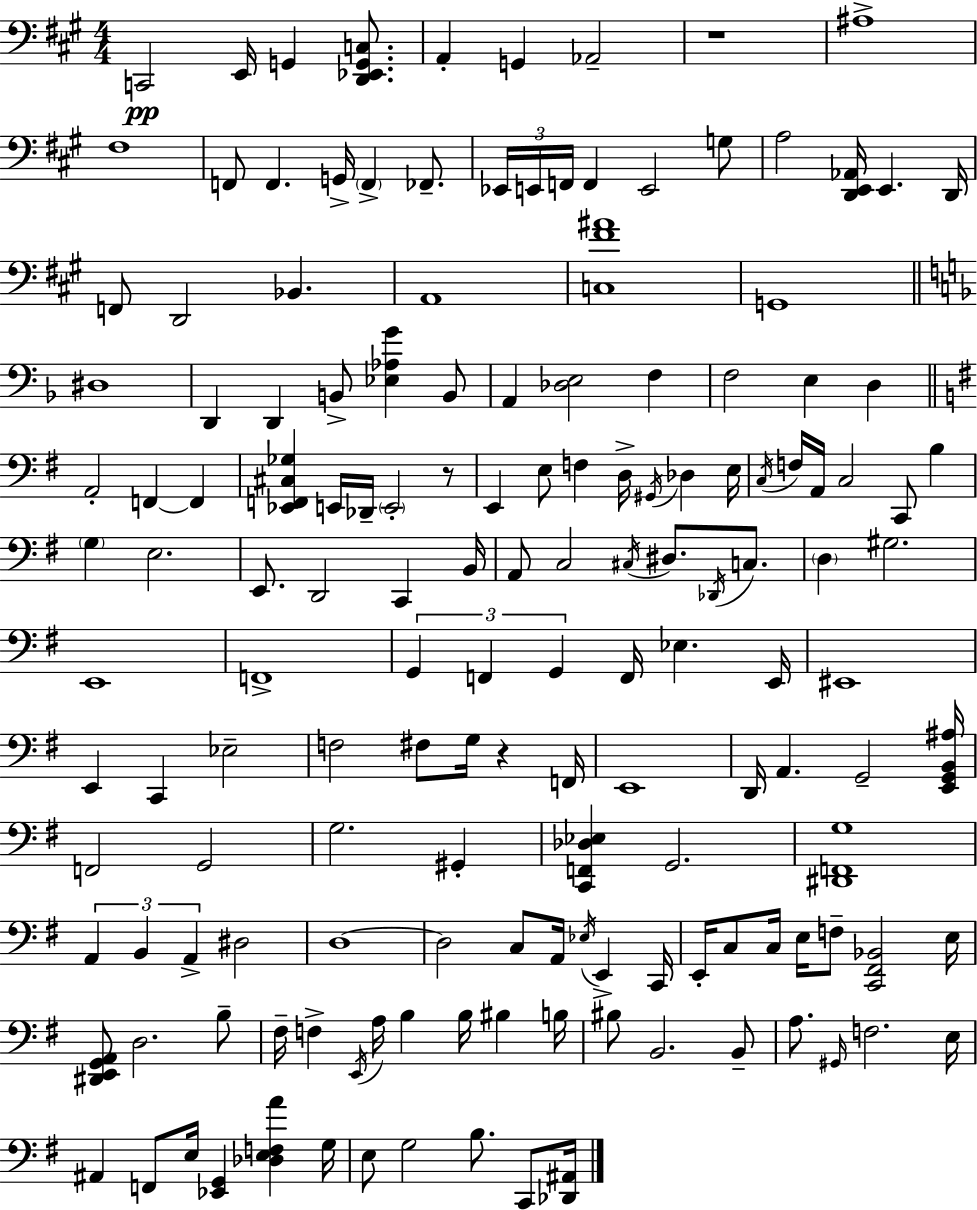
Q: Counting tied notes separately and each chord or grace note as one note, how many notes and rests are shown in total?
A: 154